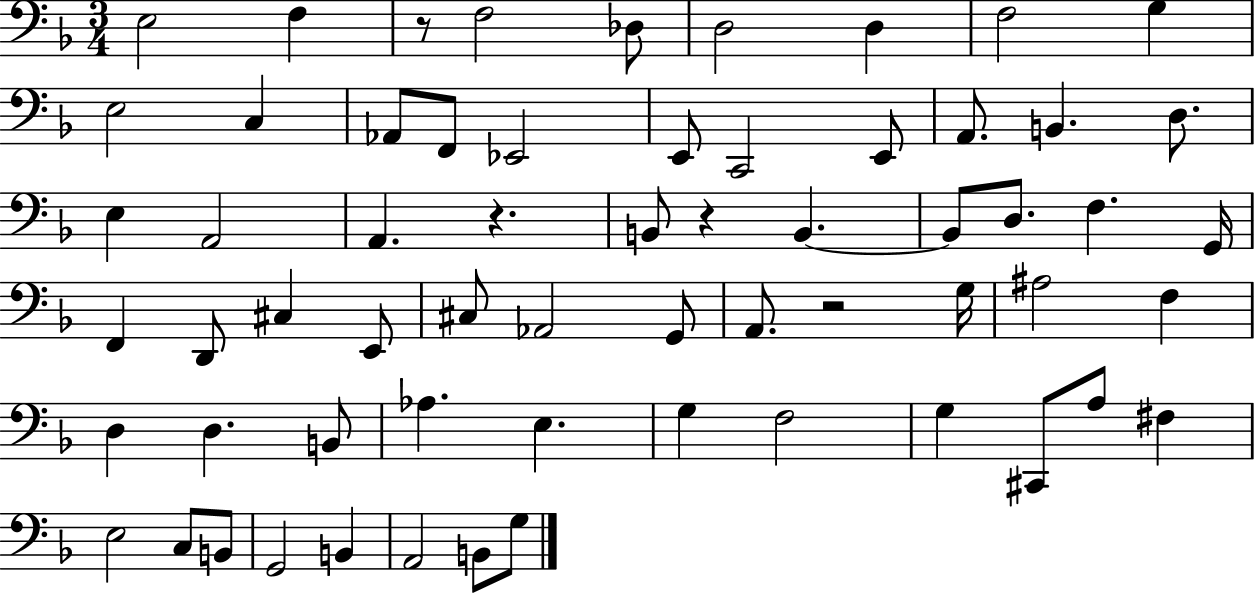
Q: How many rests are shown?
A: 4